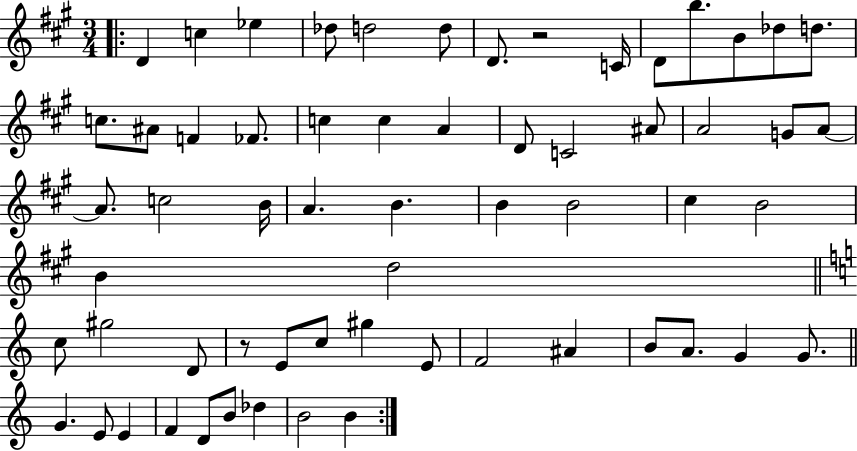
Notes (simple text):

D4/q C5/q Eb5/q Db5/e D5/h D5/e D4/e. R/h C4/s D4/e B5/e. B4/e Db5/e D5/e. C5/e. A#4/e F4/q Fb4/e. C5/q C5/q A4/q D4/e C4/h A#4/e A4/h G4/e A4/e A4/e. C5/h B4/s A4/q. B4/q. B4/q B4/h C#5/q B4/h B4/q D5/h C5/e G#5/h D4/e R/e E4/e C5/e G#5/q E4/e F4/h A#4/q B4/e A4/e. G4/q G4/e. G4/q. E4/e E4/q F4/q D4/e B4/e Db5/q B4/h B4/q